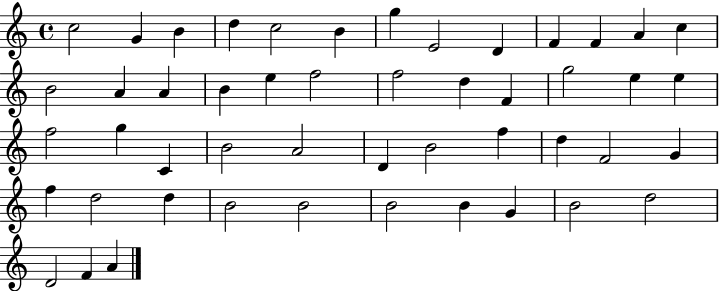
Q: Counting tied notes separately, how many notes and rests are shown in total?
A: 49